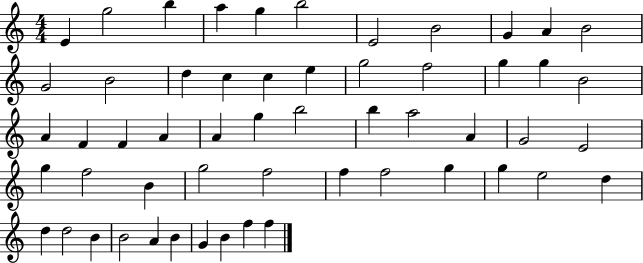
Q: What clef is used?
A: treble